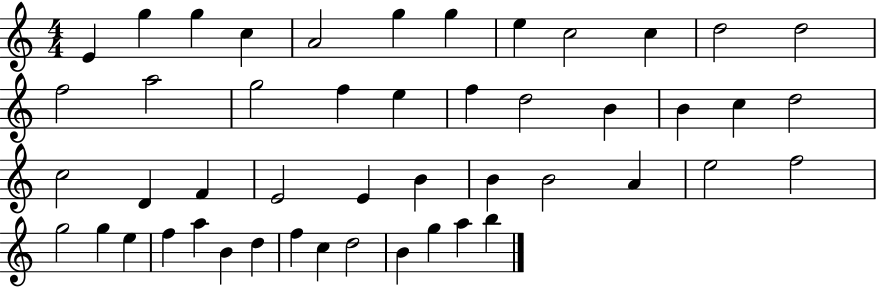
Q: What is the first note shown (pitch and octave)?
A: E4